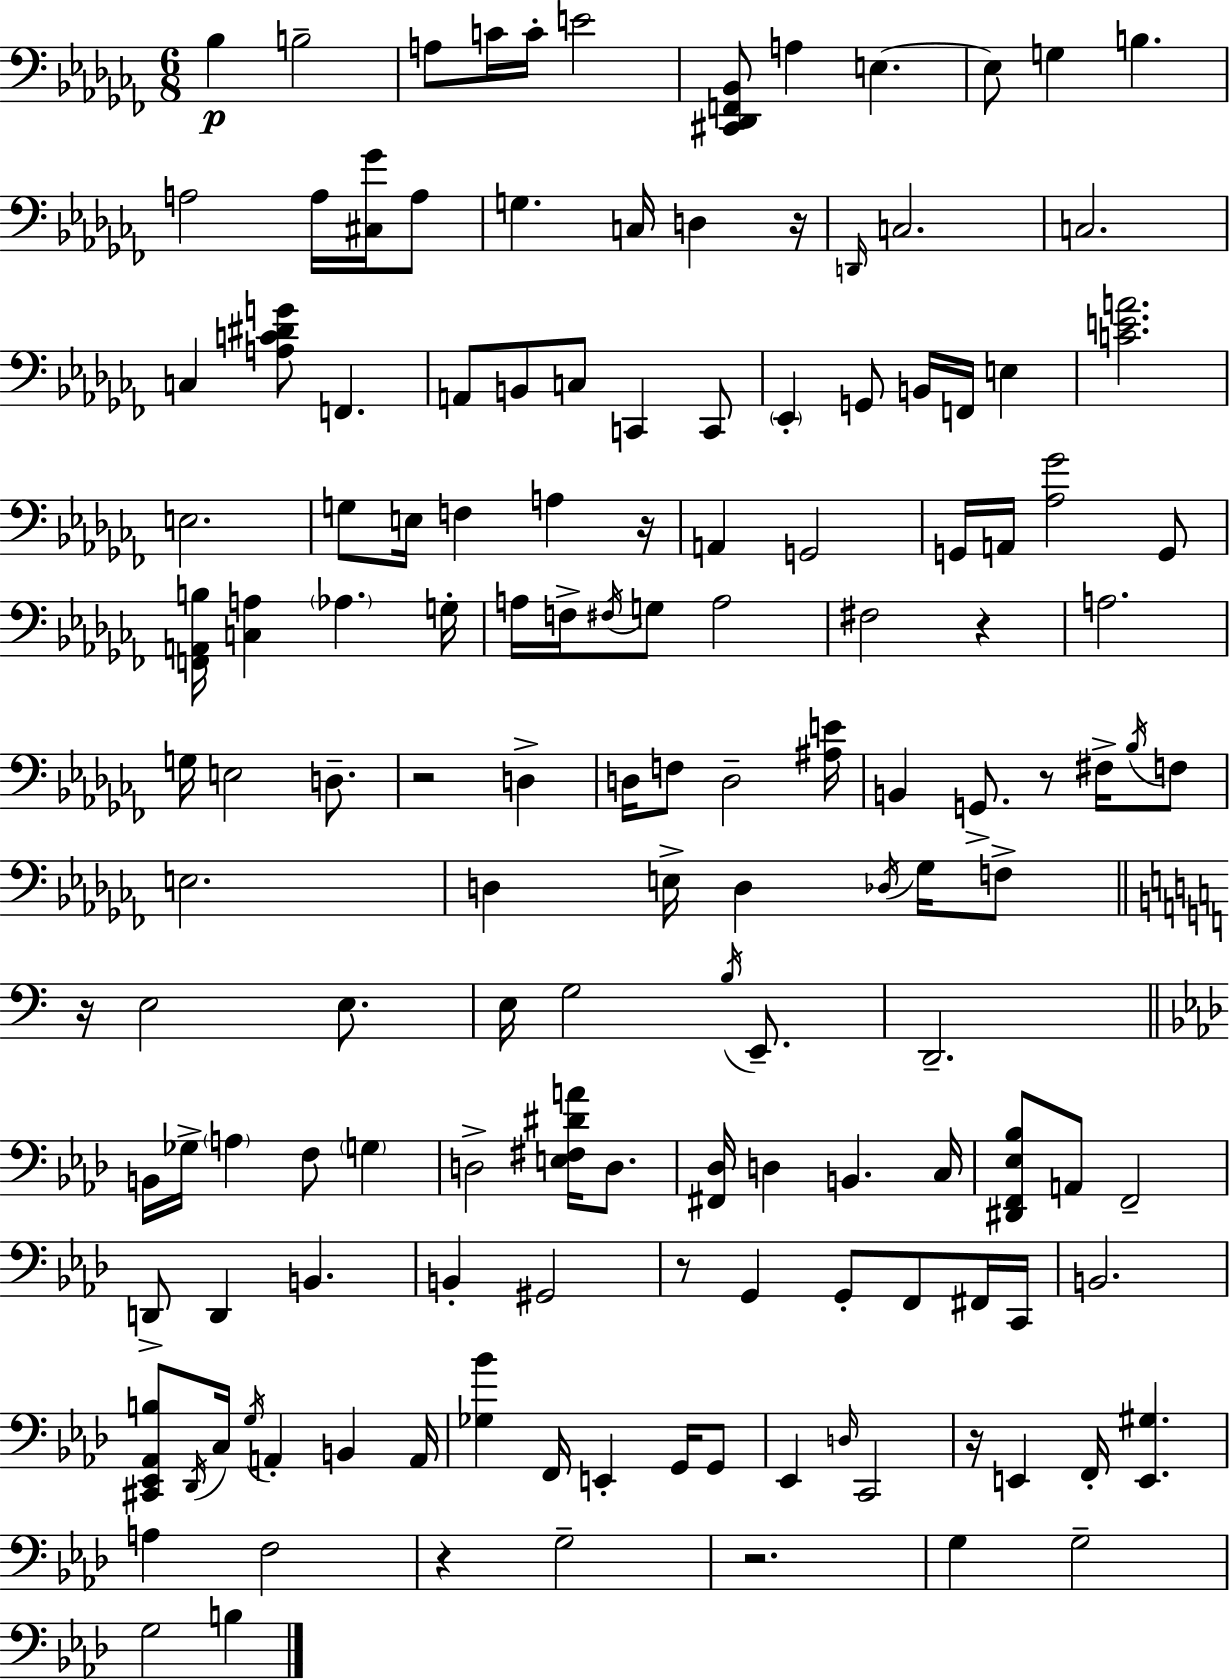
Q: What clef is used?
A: bass